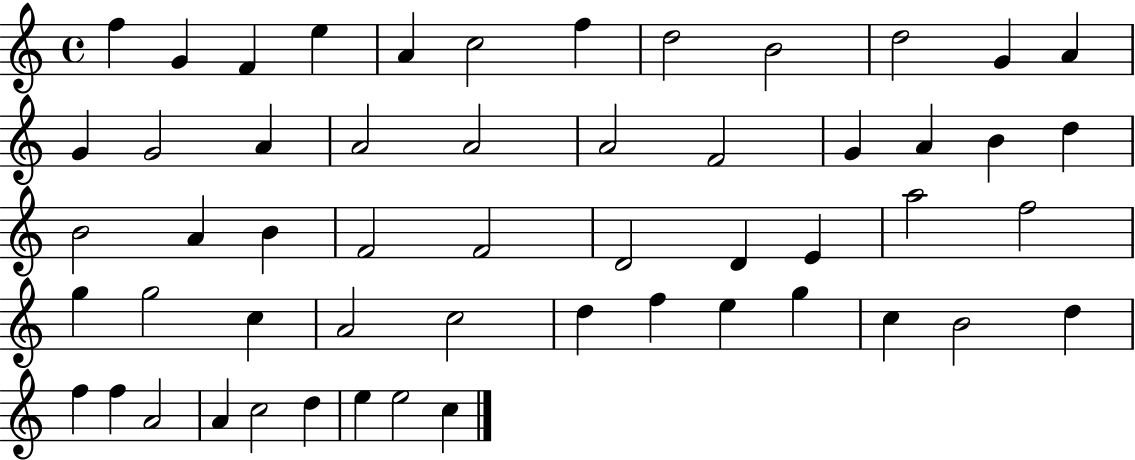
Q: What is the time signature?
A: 4/4